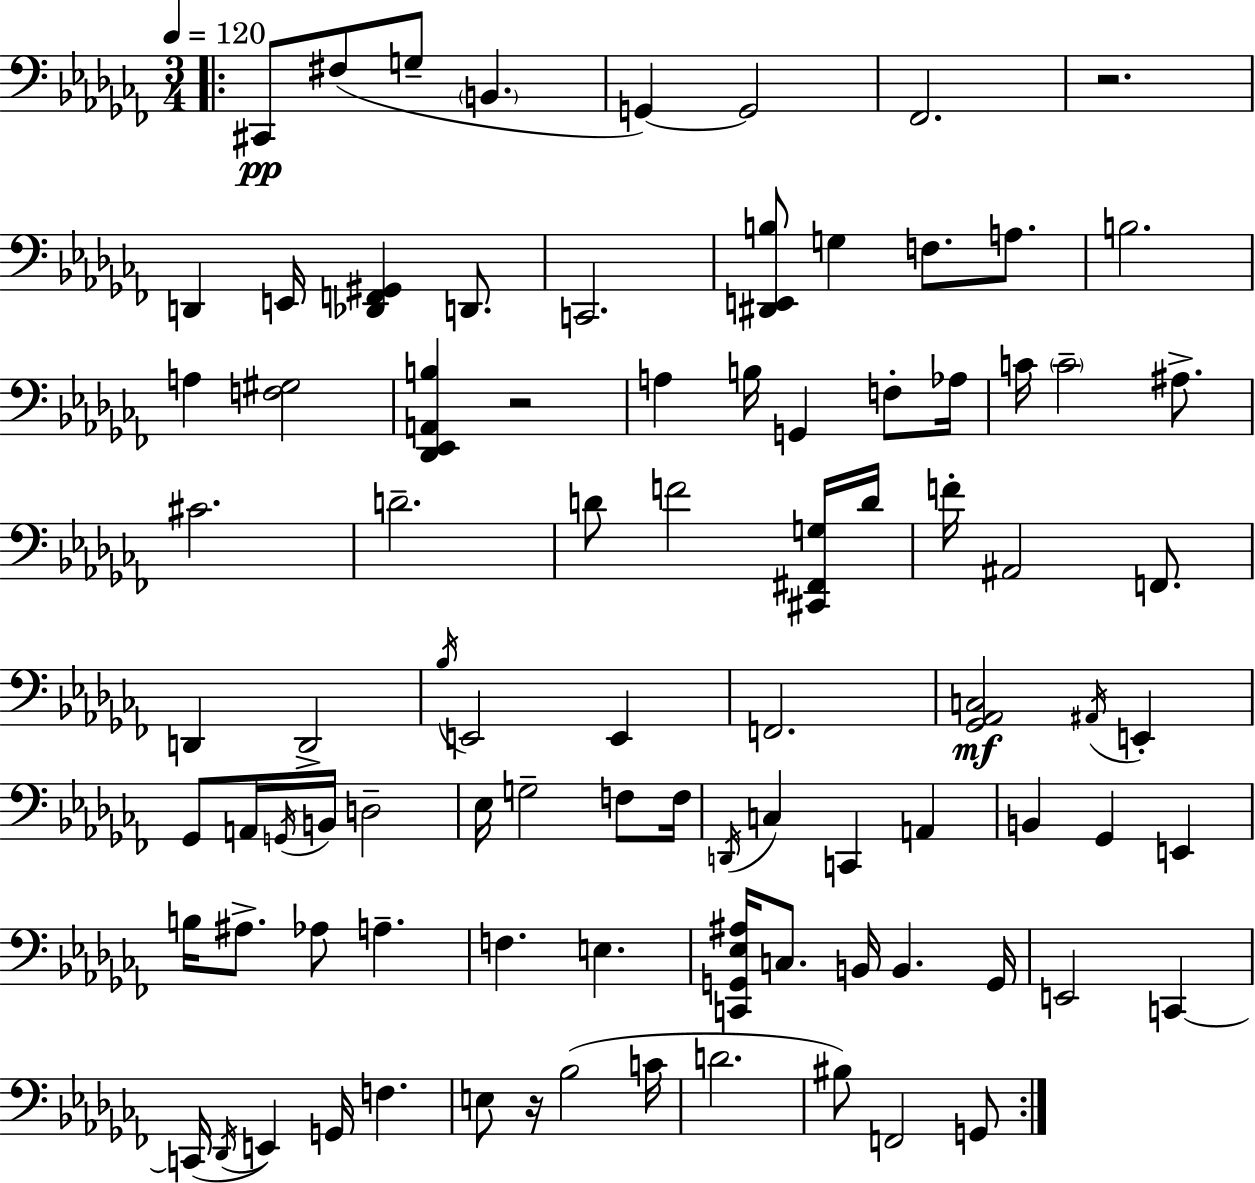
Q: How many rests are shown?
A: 3